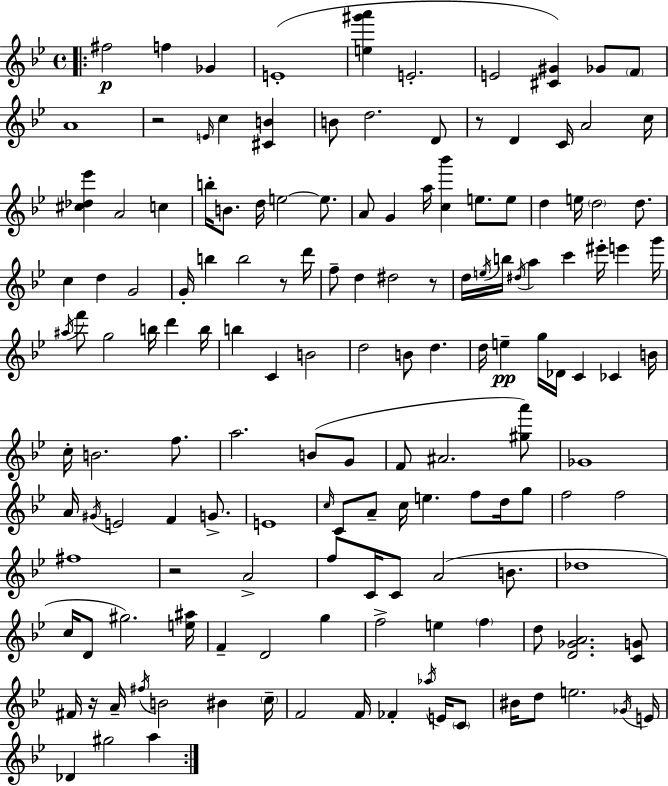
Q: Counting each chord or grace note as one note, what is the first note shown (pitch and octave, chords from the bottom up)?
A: F#5